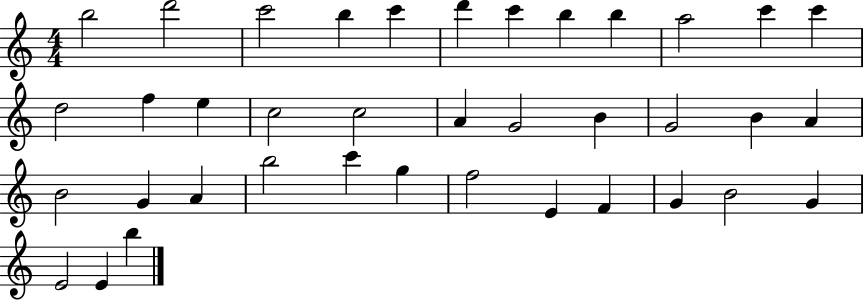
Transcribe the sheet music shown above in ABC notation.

X:1
T:
M:4/4
L:1/8
K:C
b4 d'4 | c'4 b2 c'2 | d'2 c'2 b2 b2 | a4 c'2 c'2 |
d4 f2 e2 | c4 c4 | A2 G4 B2 | G4 B2 A2 |
B4 G2 A2 | b4 c'2 g2 | f4 E2 F2 | G2 B4 G2 |
E4 E2 b2 |]